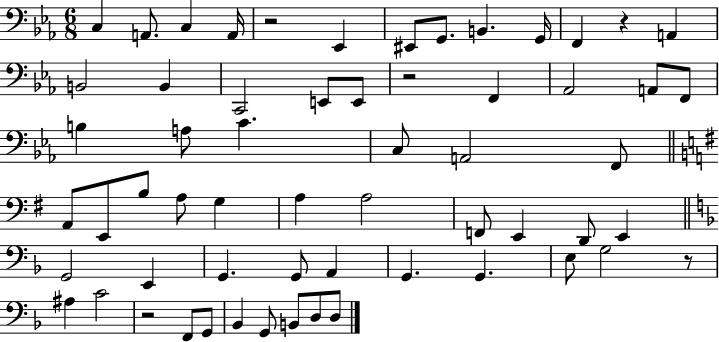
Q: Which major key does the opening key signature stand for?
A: Eb major